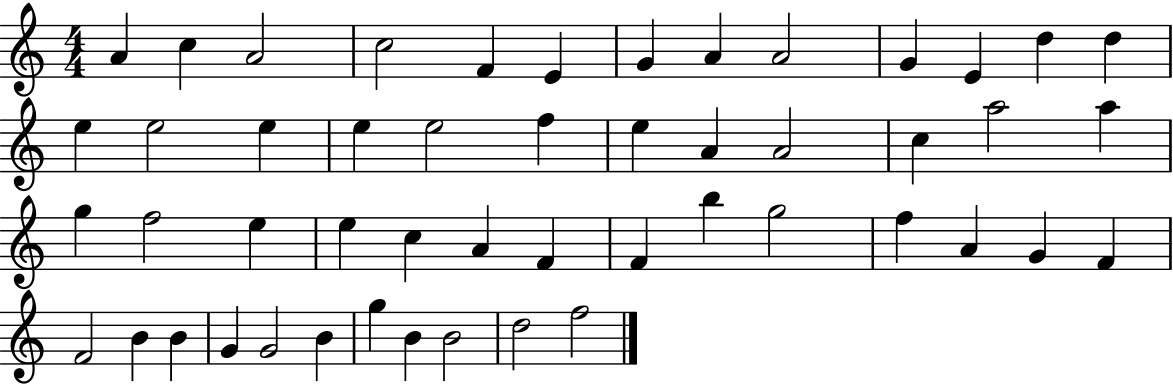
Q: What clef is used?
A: treble